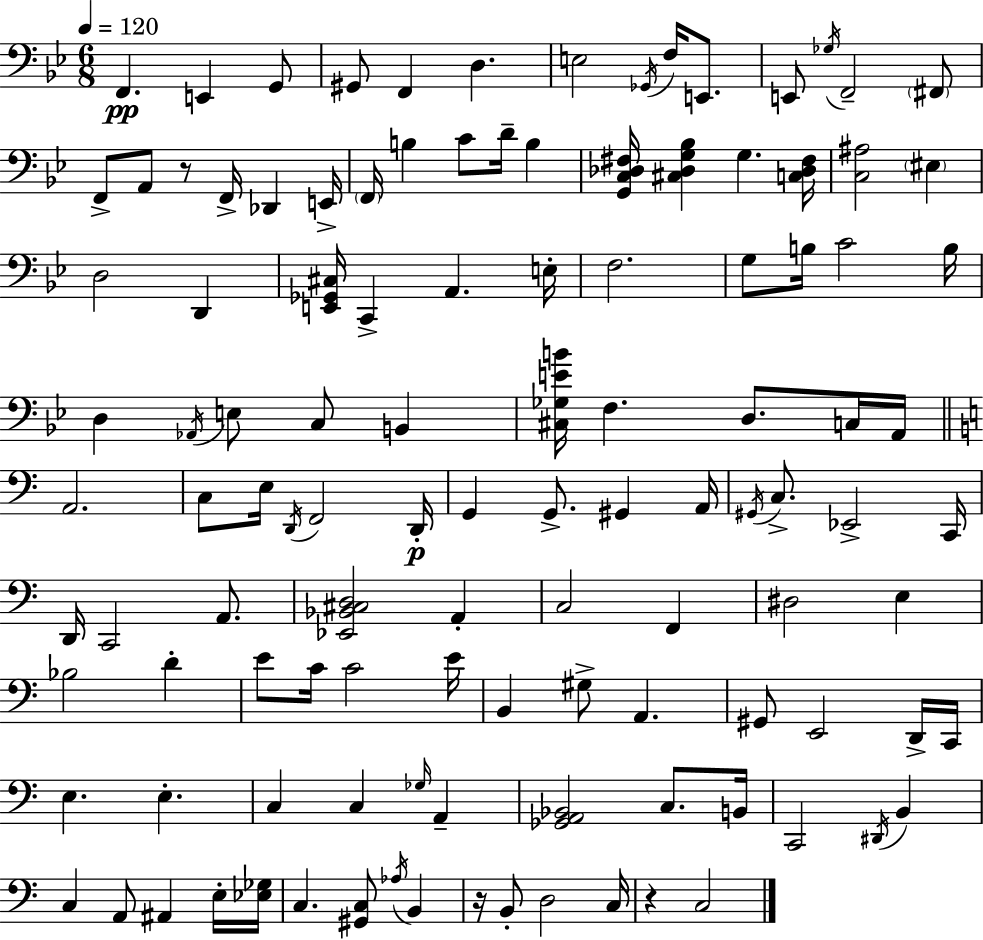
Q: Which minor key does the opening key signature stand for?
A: G minor